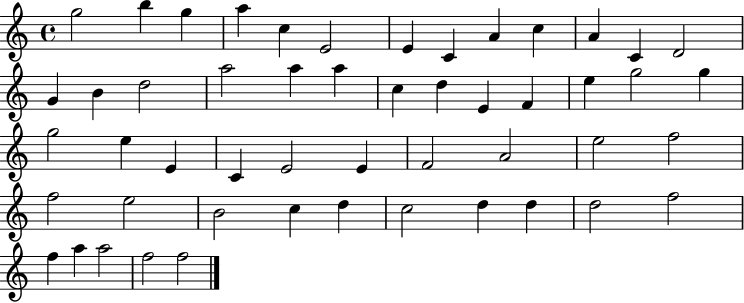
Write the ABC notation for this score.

X:1
T:
M:C
L:1/8
K:C
g4 b2 g2 | a2 c2 E4 | E2 C2 A2 c2 | A2 C2 D4 |
G2 B2 d4 | a4 a2 a2 | c2 d2 E2 F2 | e2 g4 g2 |
g4 e2 E2 | C2 E4 E2 | F4 A4 | e4 f4 |
f4 e4 | B4 c2 d2 | c4 d2 d2 | d4 f4 |
f2 a2 a4 | f4 f4 |]